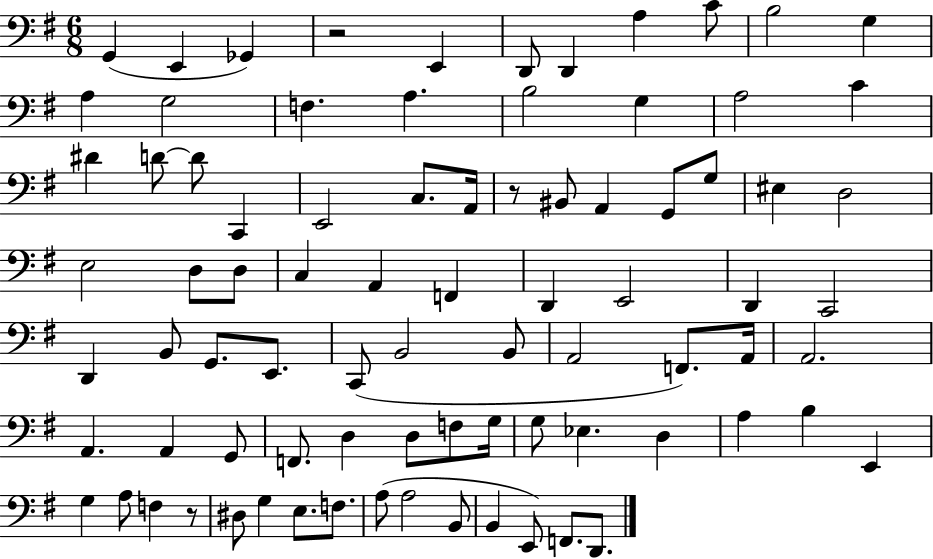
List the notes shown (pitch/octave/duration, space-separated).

G2/q E2/q Gb2/q R/h E2/q D2/e D2/q A3/q C4/e B3/h G3/q A3/q G3/h F3/q. A3/q. B3/h G3/q A3/h C4/q D#4/q D4/e D4/e C2/q E2/h C3/e. A2/s R/e B#2/e A2/q G2/e G3/e E#3/q D3/h E3/h D3/e D3/e C3/q A2/q F2/q D2/q E2/h D2/q C2/h D2/q B2/e G2/e. E2/e. C2/e B2/h B2/e A2/h F2/e. A2/s A2/h. A2/q. A2/q G2/e F2/e. D3/q D3/e F3/e G3/s G3/e Eb3/q. D3/q A3/q B3/q E2/q G3/q A3/e F3/q R/e D#3/e G3/q E3/e. F3/e. A3/e A3/h B2/e B2/q E2/e F2/e. D2/e.